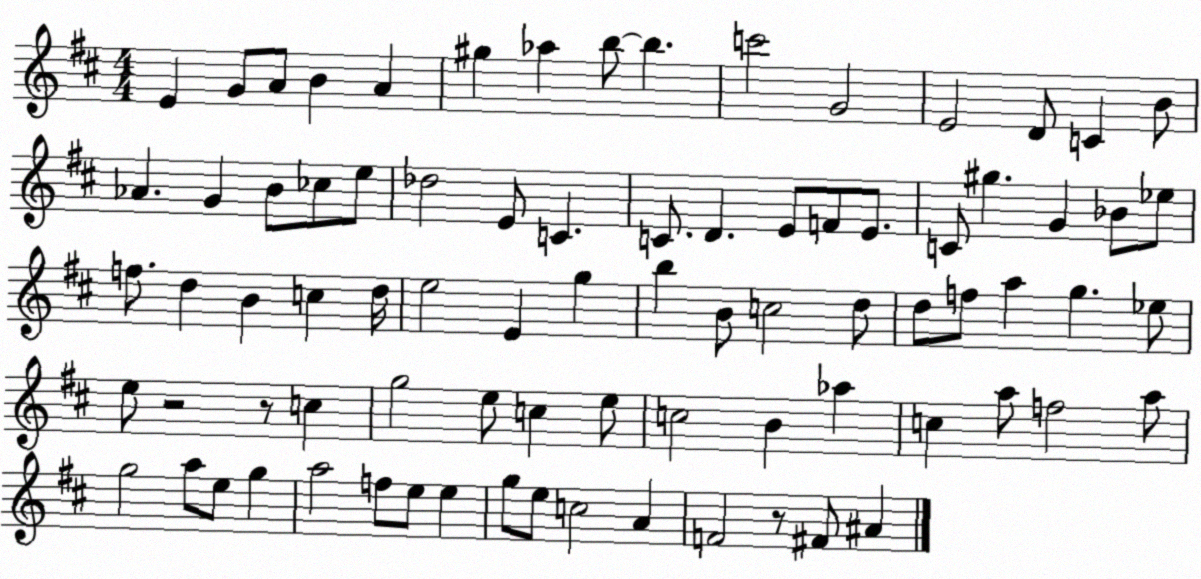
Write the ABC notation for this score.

X:1
T:
M:4/4
L:1/8
K:D
E2 G A B2 A2 | ^g2 _a2 b- b3 | =c'4 G4 | E4 D =C2 B |
_A3 G2 B _c e | _d4 E =C3 | =C3/2 D3 E =F E3/2 | =C ^g3 =G2 _B _e |
=f3/2 d2 B2 =c2 d/2 | e4 E2 g2 | b2 B =c4 d | d =f a2 g3 _e |
e z4 z =c2 | g4 e =c2 e | =c4 B2 _a2 | =c2 a =f4 a |
g4 a e g2 | a4 =f e e2 | g e =c4 A2 | =F4 z ^F ^A2 |]